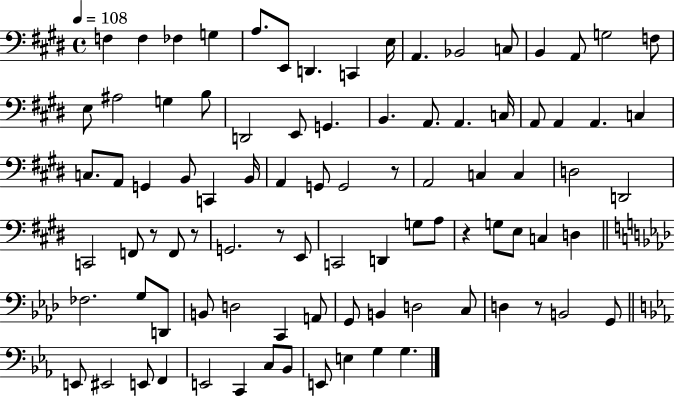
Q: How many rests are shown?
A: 6